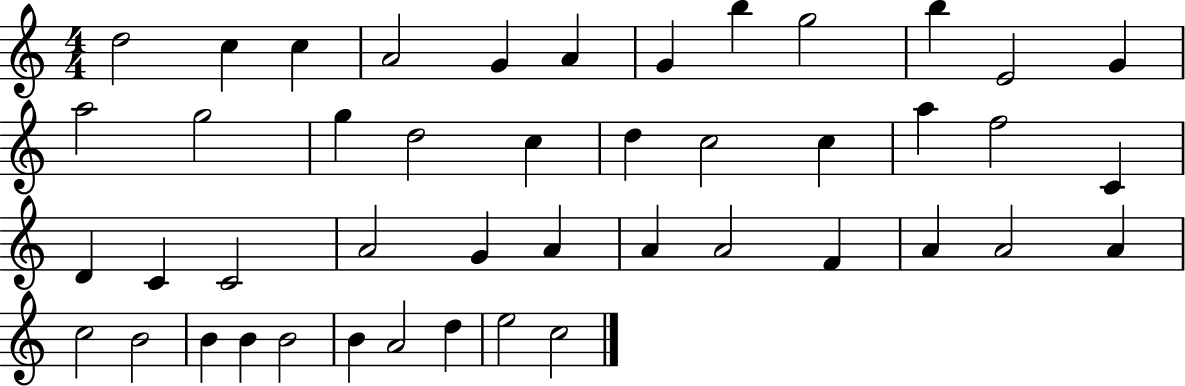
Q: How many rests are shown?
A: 0